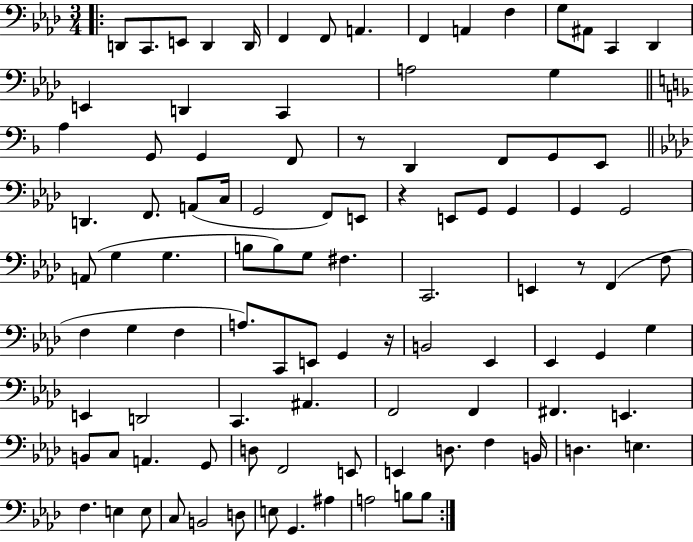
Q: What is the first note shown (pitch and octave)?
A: D2